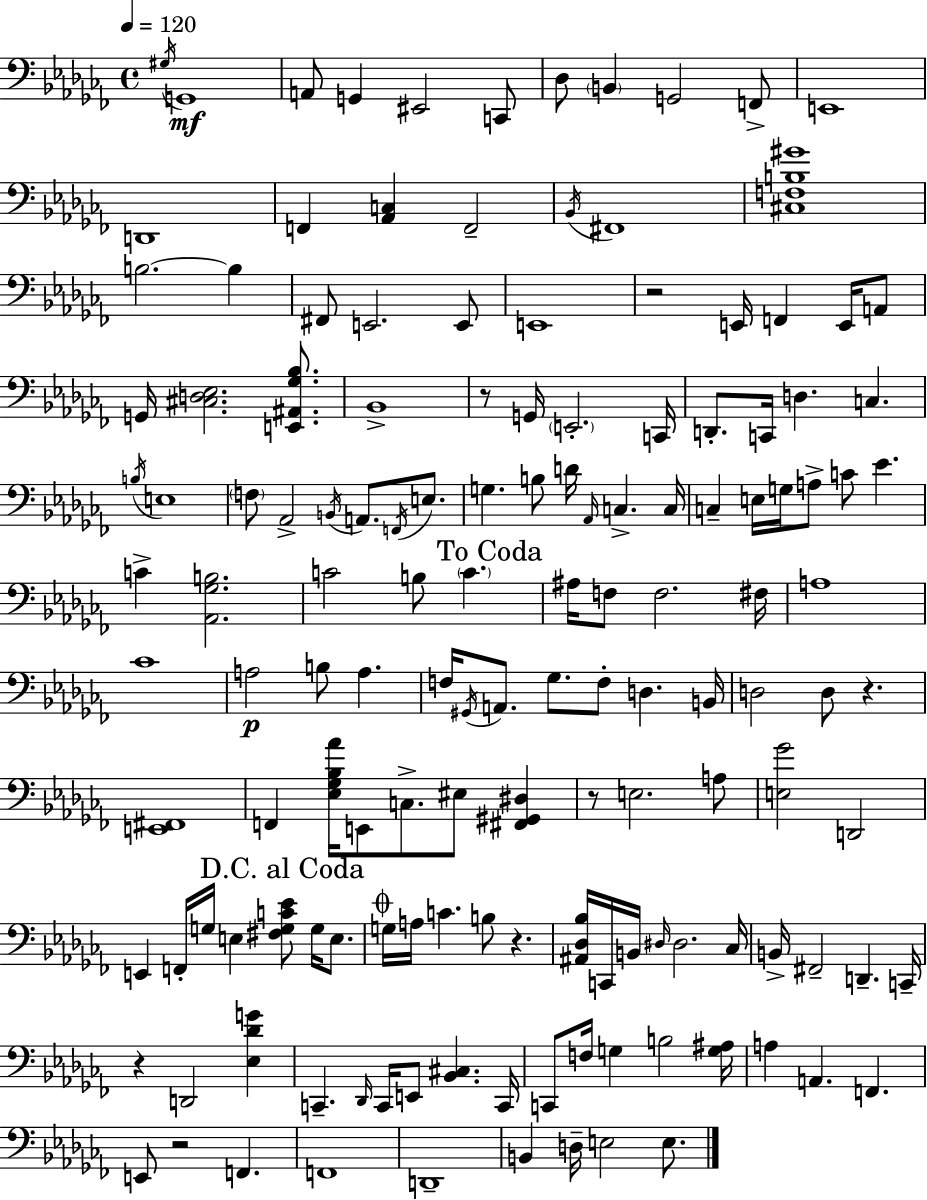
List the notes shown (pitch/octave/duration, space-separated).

{G#3/s} G2/w A2/e G2/q E#2/h C2/e Db3/e B2/q G2/h F2/e E2/w D2/w F2/q [Ab2,C3]/q F2/h {Bb2/s} F#2/w [C#3,F3,B3,G#4]/w B3/h. B3/q F#2/e E2/h. E2/e E2/w R/h E2/s F2/q E2/s A2/e G2/s [C#3,D3,Eb3]/h. [E2,A#2,Gb3,Bb3]/e. Bb2/w R/e G2/s E2/h. C2/s D2/e. C2/s D3/q. C3/q. {B3/s} E3/w F3/e Ab2/h {B2/s} A2/e. {F2/s} E3/e. G3/q. B3/e D4/s {Ab2/s} C3/q. C3/s C3/q E3/s G3/s A3/e C4/e Eb4/q. C4/q [Ab2,Gb3,B3]/h. C4/h B3/e C4/q. A#3/s F3/e F3/h. F#3/s A3/w Cb4/w A3/h B3/e A3/q. F3/s {G#2/s} A2/e. Gb3/e. F3/e D3/q. B2/s D3/h D3/e R/q. [E2,F#2]/w F2/q [Eb3,Gb3,Bb3,Ab4]/s E2/e C3/e. E#3/e [F#2,G#2,D#3]/q R/e E3/h. A3/e [E3,Gb4]/h D2/h E2/q F2/s G3/s E3/q [F#3,G3,C4,Eb4]/e G3/s E3/e. G3/s A3/s C4/q. B3/e R/q. [A#2,Db3,Bb3]/s C2/s B2/s {D#3/s} D#3/h. Cb3/s B2/s F#2/h D2/q. C2/s R/q D2/h [Eb3,Db4,G4]/q C2/q. {Db2/s} C2/s E2/e [Bb2,C#3]/q. C2/s C2/e F3/s G3/q B3/h [G3,A#3]/s A3/q A2/q. F2/q. E2/e R/h F2/q. F2/w D2/w B2/q D3/s E3/h E3/e.